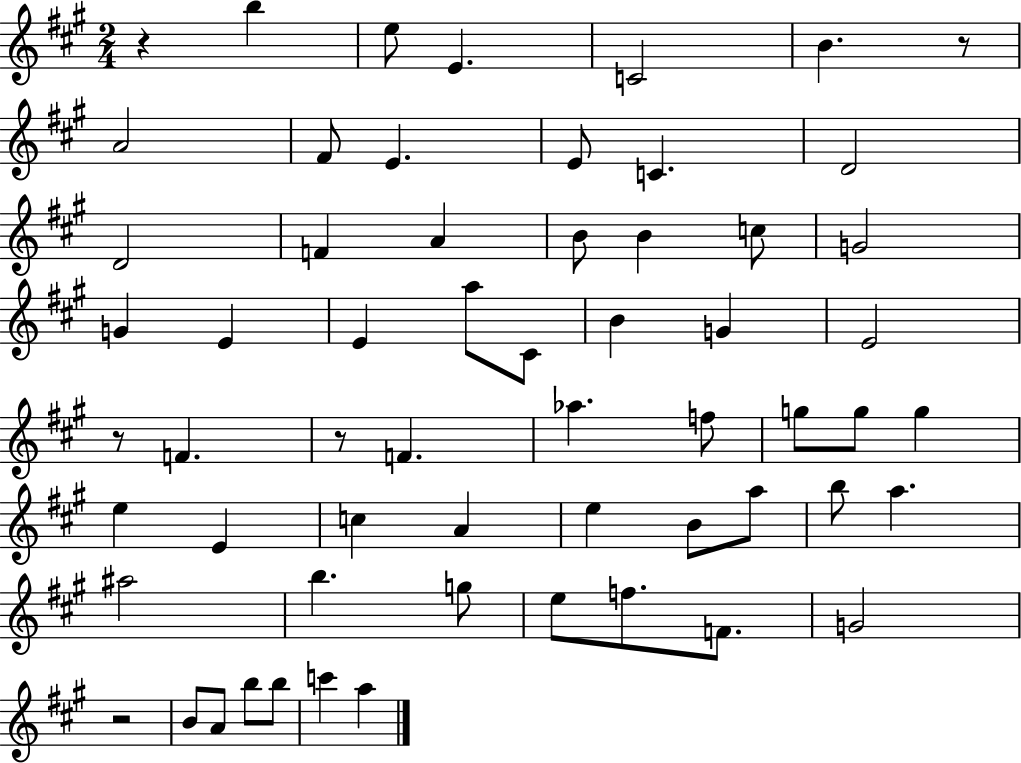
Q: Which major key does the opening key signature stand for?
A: A major